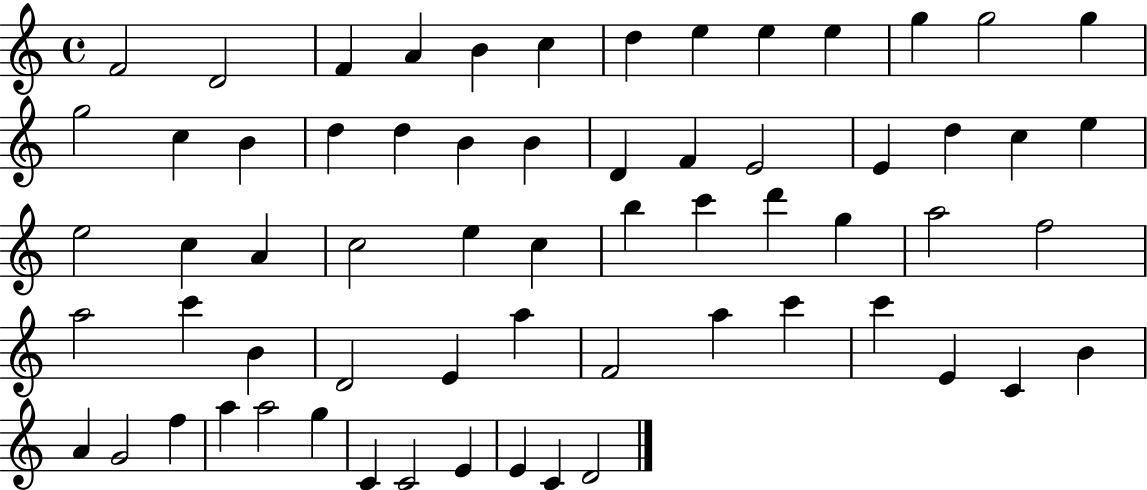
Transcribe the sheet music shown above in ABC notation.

X:1
T:
M:C
L:1/8
K:C
F4 D4 | F2 A2 B2 c2 | d2 e2 e2 e2 | g2 g4 g2 |
g4 c2 B2 | d2 d2 B2 B2 | D2 F2 E4 | E2 d2 c2 e2 |
e4 c2 A2 | c4 e2 c2 | b2 c'2 d'2 g2 | a4 f4 |
a4 c'2 B2 | D4 E2 a2 | F4 a2 c'2 | c'2 E2 C2 B2 |
A2 G4 f2 | a2 a4 g2 | C2 C4 E2 | E2 C2 D4 |]